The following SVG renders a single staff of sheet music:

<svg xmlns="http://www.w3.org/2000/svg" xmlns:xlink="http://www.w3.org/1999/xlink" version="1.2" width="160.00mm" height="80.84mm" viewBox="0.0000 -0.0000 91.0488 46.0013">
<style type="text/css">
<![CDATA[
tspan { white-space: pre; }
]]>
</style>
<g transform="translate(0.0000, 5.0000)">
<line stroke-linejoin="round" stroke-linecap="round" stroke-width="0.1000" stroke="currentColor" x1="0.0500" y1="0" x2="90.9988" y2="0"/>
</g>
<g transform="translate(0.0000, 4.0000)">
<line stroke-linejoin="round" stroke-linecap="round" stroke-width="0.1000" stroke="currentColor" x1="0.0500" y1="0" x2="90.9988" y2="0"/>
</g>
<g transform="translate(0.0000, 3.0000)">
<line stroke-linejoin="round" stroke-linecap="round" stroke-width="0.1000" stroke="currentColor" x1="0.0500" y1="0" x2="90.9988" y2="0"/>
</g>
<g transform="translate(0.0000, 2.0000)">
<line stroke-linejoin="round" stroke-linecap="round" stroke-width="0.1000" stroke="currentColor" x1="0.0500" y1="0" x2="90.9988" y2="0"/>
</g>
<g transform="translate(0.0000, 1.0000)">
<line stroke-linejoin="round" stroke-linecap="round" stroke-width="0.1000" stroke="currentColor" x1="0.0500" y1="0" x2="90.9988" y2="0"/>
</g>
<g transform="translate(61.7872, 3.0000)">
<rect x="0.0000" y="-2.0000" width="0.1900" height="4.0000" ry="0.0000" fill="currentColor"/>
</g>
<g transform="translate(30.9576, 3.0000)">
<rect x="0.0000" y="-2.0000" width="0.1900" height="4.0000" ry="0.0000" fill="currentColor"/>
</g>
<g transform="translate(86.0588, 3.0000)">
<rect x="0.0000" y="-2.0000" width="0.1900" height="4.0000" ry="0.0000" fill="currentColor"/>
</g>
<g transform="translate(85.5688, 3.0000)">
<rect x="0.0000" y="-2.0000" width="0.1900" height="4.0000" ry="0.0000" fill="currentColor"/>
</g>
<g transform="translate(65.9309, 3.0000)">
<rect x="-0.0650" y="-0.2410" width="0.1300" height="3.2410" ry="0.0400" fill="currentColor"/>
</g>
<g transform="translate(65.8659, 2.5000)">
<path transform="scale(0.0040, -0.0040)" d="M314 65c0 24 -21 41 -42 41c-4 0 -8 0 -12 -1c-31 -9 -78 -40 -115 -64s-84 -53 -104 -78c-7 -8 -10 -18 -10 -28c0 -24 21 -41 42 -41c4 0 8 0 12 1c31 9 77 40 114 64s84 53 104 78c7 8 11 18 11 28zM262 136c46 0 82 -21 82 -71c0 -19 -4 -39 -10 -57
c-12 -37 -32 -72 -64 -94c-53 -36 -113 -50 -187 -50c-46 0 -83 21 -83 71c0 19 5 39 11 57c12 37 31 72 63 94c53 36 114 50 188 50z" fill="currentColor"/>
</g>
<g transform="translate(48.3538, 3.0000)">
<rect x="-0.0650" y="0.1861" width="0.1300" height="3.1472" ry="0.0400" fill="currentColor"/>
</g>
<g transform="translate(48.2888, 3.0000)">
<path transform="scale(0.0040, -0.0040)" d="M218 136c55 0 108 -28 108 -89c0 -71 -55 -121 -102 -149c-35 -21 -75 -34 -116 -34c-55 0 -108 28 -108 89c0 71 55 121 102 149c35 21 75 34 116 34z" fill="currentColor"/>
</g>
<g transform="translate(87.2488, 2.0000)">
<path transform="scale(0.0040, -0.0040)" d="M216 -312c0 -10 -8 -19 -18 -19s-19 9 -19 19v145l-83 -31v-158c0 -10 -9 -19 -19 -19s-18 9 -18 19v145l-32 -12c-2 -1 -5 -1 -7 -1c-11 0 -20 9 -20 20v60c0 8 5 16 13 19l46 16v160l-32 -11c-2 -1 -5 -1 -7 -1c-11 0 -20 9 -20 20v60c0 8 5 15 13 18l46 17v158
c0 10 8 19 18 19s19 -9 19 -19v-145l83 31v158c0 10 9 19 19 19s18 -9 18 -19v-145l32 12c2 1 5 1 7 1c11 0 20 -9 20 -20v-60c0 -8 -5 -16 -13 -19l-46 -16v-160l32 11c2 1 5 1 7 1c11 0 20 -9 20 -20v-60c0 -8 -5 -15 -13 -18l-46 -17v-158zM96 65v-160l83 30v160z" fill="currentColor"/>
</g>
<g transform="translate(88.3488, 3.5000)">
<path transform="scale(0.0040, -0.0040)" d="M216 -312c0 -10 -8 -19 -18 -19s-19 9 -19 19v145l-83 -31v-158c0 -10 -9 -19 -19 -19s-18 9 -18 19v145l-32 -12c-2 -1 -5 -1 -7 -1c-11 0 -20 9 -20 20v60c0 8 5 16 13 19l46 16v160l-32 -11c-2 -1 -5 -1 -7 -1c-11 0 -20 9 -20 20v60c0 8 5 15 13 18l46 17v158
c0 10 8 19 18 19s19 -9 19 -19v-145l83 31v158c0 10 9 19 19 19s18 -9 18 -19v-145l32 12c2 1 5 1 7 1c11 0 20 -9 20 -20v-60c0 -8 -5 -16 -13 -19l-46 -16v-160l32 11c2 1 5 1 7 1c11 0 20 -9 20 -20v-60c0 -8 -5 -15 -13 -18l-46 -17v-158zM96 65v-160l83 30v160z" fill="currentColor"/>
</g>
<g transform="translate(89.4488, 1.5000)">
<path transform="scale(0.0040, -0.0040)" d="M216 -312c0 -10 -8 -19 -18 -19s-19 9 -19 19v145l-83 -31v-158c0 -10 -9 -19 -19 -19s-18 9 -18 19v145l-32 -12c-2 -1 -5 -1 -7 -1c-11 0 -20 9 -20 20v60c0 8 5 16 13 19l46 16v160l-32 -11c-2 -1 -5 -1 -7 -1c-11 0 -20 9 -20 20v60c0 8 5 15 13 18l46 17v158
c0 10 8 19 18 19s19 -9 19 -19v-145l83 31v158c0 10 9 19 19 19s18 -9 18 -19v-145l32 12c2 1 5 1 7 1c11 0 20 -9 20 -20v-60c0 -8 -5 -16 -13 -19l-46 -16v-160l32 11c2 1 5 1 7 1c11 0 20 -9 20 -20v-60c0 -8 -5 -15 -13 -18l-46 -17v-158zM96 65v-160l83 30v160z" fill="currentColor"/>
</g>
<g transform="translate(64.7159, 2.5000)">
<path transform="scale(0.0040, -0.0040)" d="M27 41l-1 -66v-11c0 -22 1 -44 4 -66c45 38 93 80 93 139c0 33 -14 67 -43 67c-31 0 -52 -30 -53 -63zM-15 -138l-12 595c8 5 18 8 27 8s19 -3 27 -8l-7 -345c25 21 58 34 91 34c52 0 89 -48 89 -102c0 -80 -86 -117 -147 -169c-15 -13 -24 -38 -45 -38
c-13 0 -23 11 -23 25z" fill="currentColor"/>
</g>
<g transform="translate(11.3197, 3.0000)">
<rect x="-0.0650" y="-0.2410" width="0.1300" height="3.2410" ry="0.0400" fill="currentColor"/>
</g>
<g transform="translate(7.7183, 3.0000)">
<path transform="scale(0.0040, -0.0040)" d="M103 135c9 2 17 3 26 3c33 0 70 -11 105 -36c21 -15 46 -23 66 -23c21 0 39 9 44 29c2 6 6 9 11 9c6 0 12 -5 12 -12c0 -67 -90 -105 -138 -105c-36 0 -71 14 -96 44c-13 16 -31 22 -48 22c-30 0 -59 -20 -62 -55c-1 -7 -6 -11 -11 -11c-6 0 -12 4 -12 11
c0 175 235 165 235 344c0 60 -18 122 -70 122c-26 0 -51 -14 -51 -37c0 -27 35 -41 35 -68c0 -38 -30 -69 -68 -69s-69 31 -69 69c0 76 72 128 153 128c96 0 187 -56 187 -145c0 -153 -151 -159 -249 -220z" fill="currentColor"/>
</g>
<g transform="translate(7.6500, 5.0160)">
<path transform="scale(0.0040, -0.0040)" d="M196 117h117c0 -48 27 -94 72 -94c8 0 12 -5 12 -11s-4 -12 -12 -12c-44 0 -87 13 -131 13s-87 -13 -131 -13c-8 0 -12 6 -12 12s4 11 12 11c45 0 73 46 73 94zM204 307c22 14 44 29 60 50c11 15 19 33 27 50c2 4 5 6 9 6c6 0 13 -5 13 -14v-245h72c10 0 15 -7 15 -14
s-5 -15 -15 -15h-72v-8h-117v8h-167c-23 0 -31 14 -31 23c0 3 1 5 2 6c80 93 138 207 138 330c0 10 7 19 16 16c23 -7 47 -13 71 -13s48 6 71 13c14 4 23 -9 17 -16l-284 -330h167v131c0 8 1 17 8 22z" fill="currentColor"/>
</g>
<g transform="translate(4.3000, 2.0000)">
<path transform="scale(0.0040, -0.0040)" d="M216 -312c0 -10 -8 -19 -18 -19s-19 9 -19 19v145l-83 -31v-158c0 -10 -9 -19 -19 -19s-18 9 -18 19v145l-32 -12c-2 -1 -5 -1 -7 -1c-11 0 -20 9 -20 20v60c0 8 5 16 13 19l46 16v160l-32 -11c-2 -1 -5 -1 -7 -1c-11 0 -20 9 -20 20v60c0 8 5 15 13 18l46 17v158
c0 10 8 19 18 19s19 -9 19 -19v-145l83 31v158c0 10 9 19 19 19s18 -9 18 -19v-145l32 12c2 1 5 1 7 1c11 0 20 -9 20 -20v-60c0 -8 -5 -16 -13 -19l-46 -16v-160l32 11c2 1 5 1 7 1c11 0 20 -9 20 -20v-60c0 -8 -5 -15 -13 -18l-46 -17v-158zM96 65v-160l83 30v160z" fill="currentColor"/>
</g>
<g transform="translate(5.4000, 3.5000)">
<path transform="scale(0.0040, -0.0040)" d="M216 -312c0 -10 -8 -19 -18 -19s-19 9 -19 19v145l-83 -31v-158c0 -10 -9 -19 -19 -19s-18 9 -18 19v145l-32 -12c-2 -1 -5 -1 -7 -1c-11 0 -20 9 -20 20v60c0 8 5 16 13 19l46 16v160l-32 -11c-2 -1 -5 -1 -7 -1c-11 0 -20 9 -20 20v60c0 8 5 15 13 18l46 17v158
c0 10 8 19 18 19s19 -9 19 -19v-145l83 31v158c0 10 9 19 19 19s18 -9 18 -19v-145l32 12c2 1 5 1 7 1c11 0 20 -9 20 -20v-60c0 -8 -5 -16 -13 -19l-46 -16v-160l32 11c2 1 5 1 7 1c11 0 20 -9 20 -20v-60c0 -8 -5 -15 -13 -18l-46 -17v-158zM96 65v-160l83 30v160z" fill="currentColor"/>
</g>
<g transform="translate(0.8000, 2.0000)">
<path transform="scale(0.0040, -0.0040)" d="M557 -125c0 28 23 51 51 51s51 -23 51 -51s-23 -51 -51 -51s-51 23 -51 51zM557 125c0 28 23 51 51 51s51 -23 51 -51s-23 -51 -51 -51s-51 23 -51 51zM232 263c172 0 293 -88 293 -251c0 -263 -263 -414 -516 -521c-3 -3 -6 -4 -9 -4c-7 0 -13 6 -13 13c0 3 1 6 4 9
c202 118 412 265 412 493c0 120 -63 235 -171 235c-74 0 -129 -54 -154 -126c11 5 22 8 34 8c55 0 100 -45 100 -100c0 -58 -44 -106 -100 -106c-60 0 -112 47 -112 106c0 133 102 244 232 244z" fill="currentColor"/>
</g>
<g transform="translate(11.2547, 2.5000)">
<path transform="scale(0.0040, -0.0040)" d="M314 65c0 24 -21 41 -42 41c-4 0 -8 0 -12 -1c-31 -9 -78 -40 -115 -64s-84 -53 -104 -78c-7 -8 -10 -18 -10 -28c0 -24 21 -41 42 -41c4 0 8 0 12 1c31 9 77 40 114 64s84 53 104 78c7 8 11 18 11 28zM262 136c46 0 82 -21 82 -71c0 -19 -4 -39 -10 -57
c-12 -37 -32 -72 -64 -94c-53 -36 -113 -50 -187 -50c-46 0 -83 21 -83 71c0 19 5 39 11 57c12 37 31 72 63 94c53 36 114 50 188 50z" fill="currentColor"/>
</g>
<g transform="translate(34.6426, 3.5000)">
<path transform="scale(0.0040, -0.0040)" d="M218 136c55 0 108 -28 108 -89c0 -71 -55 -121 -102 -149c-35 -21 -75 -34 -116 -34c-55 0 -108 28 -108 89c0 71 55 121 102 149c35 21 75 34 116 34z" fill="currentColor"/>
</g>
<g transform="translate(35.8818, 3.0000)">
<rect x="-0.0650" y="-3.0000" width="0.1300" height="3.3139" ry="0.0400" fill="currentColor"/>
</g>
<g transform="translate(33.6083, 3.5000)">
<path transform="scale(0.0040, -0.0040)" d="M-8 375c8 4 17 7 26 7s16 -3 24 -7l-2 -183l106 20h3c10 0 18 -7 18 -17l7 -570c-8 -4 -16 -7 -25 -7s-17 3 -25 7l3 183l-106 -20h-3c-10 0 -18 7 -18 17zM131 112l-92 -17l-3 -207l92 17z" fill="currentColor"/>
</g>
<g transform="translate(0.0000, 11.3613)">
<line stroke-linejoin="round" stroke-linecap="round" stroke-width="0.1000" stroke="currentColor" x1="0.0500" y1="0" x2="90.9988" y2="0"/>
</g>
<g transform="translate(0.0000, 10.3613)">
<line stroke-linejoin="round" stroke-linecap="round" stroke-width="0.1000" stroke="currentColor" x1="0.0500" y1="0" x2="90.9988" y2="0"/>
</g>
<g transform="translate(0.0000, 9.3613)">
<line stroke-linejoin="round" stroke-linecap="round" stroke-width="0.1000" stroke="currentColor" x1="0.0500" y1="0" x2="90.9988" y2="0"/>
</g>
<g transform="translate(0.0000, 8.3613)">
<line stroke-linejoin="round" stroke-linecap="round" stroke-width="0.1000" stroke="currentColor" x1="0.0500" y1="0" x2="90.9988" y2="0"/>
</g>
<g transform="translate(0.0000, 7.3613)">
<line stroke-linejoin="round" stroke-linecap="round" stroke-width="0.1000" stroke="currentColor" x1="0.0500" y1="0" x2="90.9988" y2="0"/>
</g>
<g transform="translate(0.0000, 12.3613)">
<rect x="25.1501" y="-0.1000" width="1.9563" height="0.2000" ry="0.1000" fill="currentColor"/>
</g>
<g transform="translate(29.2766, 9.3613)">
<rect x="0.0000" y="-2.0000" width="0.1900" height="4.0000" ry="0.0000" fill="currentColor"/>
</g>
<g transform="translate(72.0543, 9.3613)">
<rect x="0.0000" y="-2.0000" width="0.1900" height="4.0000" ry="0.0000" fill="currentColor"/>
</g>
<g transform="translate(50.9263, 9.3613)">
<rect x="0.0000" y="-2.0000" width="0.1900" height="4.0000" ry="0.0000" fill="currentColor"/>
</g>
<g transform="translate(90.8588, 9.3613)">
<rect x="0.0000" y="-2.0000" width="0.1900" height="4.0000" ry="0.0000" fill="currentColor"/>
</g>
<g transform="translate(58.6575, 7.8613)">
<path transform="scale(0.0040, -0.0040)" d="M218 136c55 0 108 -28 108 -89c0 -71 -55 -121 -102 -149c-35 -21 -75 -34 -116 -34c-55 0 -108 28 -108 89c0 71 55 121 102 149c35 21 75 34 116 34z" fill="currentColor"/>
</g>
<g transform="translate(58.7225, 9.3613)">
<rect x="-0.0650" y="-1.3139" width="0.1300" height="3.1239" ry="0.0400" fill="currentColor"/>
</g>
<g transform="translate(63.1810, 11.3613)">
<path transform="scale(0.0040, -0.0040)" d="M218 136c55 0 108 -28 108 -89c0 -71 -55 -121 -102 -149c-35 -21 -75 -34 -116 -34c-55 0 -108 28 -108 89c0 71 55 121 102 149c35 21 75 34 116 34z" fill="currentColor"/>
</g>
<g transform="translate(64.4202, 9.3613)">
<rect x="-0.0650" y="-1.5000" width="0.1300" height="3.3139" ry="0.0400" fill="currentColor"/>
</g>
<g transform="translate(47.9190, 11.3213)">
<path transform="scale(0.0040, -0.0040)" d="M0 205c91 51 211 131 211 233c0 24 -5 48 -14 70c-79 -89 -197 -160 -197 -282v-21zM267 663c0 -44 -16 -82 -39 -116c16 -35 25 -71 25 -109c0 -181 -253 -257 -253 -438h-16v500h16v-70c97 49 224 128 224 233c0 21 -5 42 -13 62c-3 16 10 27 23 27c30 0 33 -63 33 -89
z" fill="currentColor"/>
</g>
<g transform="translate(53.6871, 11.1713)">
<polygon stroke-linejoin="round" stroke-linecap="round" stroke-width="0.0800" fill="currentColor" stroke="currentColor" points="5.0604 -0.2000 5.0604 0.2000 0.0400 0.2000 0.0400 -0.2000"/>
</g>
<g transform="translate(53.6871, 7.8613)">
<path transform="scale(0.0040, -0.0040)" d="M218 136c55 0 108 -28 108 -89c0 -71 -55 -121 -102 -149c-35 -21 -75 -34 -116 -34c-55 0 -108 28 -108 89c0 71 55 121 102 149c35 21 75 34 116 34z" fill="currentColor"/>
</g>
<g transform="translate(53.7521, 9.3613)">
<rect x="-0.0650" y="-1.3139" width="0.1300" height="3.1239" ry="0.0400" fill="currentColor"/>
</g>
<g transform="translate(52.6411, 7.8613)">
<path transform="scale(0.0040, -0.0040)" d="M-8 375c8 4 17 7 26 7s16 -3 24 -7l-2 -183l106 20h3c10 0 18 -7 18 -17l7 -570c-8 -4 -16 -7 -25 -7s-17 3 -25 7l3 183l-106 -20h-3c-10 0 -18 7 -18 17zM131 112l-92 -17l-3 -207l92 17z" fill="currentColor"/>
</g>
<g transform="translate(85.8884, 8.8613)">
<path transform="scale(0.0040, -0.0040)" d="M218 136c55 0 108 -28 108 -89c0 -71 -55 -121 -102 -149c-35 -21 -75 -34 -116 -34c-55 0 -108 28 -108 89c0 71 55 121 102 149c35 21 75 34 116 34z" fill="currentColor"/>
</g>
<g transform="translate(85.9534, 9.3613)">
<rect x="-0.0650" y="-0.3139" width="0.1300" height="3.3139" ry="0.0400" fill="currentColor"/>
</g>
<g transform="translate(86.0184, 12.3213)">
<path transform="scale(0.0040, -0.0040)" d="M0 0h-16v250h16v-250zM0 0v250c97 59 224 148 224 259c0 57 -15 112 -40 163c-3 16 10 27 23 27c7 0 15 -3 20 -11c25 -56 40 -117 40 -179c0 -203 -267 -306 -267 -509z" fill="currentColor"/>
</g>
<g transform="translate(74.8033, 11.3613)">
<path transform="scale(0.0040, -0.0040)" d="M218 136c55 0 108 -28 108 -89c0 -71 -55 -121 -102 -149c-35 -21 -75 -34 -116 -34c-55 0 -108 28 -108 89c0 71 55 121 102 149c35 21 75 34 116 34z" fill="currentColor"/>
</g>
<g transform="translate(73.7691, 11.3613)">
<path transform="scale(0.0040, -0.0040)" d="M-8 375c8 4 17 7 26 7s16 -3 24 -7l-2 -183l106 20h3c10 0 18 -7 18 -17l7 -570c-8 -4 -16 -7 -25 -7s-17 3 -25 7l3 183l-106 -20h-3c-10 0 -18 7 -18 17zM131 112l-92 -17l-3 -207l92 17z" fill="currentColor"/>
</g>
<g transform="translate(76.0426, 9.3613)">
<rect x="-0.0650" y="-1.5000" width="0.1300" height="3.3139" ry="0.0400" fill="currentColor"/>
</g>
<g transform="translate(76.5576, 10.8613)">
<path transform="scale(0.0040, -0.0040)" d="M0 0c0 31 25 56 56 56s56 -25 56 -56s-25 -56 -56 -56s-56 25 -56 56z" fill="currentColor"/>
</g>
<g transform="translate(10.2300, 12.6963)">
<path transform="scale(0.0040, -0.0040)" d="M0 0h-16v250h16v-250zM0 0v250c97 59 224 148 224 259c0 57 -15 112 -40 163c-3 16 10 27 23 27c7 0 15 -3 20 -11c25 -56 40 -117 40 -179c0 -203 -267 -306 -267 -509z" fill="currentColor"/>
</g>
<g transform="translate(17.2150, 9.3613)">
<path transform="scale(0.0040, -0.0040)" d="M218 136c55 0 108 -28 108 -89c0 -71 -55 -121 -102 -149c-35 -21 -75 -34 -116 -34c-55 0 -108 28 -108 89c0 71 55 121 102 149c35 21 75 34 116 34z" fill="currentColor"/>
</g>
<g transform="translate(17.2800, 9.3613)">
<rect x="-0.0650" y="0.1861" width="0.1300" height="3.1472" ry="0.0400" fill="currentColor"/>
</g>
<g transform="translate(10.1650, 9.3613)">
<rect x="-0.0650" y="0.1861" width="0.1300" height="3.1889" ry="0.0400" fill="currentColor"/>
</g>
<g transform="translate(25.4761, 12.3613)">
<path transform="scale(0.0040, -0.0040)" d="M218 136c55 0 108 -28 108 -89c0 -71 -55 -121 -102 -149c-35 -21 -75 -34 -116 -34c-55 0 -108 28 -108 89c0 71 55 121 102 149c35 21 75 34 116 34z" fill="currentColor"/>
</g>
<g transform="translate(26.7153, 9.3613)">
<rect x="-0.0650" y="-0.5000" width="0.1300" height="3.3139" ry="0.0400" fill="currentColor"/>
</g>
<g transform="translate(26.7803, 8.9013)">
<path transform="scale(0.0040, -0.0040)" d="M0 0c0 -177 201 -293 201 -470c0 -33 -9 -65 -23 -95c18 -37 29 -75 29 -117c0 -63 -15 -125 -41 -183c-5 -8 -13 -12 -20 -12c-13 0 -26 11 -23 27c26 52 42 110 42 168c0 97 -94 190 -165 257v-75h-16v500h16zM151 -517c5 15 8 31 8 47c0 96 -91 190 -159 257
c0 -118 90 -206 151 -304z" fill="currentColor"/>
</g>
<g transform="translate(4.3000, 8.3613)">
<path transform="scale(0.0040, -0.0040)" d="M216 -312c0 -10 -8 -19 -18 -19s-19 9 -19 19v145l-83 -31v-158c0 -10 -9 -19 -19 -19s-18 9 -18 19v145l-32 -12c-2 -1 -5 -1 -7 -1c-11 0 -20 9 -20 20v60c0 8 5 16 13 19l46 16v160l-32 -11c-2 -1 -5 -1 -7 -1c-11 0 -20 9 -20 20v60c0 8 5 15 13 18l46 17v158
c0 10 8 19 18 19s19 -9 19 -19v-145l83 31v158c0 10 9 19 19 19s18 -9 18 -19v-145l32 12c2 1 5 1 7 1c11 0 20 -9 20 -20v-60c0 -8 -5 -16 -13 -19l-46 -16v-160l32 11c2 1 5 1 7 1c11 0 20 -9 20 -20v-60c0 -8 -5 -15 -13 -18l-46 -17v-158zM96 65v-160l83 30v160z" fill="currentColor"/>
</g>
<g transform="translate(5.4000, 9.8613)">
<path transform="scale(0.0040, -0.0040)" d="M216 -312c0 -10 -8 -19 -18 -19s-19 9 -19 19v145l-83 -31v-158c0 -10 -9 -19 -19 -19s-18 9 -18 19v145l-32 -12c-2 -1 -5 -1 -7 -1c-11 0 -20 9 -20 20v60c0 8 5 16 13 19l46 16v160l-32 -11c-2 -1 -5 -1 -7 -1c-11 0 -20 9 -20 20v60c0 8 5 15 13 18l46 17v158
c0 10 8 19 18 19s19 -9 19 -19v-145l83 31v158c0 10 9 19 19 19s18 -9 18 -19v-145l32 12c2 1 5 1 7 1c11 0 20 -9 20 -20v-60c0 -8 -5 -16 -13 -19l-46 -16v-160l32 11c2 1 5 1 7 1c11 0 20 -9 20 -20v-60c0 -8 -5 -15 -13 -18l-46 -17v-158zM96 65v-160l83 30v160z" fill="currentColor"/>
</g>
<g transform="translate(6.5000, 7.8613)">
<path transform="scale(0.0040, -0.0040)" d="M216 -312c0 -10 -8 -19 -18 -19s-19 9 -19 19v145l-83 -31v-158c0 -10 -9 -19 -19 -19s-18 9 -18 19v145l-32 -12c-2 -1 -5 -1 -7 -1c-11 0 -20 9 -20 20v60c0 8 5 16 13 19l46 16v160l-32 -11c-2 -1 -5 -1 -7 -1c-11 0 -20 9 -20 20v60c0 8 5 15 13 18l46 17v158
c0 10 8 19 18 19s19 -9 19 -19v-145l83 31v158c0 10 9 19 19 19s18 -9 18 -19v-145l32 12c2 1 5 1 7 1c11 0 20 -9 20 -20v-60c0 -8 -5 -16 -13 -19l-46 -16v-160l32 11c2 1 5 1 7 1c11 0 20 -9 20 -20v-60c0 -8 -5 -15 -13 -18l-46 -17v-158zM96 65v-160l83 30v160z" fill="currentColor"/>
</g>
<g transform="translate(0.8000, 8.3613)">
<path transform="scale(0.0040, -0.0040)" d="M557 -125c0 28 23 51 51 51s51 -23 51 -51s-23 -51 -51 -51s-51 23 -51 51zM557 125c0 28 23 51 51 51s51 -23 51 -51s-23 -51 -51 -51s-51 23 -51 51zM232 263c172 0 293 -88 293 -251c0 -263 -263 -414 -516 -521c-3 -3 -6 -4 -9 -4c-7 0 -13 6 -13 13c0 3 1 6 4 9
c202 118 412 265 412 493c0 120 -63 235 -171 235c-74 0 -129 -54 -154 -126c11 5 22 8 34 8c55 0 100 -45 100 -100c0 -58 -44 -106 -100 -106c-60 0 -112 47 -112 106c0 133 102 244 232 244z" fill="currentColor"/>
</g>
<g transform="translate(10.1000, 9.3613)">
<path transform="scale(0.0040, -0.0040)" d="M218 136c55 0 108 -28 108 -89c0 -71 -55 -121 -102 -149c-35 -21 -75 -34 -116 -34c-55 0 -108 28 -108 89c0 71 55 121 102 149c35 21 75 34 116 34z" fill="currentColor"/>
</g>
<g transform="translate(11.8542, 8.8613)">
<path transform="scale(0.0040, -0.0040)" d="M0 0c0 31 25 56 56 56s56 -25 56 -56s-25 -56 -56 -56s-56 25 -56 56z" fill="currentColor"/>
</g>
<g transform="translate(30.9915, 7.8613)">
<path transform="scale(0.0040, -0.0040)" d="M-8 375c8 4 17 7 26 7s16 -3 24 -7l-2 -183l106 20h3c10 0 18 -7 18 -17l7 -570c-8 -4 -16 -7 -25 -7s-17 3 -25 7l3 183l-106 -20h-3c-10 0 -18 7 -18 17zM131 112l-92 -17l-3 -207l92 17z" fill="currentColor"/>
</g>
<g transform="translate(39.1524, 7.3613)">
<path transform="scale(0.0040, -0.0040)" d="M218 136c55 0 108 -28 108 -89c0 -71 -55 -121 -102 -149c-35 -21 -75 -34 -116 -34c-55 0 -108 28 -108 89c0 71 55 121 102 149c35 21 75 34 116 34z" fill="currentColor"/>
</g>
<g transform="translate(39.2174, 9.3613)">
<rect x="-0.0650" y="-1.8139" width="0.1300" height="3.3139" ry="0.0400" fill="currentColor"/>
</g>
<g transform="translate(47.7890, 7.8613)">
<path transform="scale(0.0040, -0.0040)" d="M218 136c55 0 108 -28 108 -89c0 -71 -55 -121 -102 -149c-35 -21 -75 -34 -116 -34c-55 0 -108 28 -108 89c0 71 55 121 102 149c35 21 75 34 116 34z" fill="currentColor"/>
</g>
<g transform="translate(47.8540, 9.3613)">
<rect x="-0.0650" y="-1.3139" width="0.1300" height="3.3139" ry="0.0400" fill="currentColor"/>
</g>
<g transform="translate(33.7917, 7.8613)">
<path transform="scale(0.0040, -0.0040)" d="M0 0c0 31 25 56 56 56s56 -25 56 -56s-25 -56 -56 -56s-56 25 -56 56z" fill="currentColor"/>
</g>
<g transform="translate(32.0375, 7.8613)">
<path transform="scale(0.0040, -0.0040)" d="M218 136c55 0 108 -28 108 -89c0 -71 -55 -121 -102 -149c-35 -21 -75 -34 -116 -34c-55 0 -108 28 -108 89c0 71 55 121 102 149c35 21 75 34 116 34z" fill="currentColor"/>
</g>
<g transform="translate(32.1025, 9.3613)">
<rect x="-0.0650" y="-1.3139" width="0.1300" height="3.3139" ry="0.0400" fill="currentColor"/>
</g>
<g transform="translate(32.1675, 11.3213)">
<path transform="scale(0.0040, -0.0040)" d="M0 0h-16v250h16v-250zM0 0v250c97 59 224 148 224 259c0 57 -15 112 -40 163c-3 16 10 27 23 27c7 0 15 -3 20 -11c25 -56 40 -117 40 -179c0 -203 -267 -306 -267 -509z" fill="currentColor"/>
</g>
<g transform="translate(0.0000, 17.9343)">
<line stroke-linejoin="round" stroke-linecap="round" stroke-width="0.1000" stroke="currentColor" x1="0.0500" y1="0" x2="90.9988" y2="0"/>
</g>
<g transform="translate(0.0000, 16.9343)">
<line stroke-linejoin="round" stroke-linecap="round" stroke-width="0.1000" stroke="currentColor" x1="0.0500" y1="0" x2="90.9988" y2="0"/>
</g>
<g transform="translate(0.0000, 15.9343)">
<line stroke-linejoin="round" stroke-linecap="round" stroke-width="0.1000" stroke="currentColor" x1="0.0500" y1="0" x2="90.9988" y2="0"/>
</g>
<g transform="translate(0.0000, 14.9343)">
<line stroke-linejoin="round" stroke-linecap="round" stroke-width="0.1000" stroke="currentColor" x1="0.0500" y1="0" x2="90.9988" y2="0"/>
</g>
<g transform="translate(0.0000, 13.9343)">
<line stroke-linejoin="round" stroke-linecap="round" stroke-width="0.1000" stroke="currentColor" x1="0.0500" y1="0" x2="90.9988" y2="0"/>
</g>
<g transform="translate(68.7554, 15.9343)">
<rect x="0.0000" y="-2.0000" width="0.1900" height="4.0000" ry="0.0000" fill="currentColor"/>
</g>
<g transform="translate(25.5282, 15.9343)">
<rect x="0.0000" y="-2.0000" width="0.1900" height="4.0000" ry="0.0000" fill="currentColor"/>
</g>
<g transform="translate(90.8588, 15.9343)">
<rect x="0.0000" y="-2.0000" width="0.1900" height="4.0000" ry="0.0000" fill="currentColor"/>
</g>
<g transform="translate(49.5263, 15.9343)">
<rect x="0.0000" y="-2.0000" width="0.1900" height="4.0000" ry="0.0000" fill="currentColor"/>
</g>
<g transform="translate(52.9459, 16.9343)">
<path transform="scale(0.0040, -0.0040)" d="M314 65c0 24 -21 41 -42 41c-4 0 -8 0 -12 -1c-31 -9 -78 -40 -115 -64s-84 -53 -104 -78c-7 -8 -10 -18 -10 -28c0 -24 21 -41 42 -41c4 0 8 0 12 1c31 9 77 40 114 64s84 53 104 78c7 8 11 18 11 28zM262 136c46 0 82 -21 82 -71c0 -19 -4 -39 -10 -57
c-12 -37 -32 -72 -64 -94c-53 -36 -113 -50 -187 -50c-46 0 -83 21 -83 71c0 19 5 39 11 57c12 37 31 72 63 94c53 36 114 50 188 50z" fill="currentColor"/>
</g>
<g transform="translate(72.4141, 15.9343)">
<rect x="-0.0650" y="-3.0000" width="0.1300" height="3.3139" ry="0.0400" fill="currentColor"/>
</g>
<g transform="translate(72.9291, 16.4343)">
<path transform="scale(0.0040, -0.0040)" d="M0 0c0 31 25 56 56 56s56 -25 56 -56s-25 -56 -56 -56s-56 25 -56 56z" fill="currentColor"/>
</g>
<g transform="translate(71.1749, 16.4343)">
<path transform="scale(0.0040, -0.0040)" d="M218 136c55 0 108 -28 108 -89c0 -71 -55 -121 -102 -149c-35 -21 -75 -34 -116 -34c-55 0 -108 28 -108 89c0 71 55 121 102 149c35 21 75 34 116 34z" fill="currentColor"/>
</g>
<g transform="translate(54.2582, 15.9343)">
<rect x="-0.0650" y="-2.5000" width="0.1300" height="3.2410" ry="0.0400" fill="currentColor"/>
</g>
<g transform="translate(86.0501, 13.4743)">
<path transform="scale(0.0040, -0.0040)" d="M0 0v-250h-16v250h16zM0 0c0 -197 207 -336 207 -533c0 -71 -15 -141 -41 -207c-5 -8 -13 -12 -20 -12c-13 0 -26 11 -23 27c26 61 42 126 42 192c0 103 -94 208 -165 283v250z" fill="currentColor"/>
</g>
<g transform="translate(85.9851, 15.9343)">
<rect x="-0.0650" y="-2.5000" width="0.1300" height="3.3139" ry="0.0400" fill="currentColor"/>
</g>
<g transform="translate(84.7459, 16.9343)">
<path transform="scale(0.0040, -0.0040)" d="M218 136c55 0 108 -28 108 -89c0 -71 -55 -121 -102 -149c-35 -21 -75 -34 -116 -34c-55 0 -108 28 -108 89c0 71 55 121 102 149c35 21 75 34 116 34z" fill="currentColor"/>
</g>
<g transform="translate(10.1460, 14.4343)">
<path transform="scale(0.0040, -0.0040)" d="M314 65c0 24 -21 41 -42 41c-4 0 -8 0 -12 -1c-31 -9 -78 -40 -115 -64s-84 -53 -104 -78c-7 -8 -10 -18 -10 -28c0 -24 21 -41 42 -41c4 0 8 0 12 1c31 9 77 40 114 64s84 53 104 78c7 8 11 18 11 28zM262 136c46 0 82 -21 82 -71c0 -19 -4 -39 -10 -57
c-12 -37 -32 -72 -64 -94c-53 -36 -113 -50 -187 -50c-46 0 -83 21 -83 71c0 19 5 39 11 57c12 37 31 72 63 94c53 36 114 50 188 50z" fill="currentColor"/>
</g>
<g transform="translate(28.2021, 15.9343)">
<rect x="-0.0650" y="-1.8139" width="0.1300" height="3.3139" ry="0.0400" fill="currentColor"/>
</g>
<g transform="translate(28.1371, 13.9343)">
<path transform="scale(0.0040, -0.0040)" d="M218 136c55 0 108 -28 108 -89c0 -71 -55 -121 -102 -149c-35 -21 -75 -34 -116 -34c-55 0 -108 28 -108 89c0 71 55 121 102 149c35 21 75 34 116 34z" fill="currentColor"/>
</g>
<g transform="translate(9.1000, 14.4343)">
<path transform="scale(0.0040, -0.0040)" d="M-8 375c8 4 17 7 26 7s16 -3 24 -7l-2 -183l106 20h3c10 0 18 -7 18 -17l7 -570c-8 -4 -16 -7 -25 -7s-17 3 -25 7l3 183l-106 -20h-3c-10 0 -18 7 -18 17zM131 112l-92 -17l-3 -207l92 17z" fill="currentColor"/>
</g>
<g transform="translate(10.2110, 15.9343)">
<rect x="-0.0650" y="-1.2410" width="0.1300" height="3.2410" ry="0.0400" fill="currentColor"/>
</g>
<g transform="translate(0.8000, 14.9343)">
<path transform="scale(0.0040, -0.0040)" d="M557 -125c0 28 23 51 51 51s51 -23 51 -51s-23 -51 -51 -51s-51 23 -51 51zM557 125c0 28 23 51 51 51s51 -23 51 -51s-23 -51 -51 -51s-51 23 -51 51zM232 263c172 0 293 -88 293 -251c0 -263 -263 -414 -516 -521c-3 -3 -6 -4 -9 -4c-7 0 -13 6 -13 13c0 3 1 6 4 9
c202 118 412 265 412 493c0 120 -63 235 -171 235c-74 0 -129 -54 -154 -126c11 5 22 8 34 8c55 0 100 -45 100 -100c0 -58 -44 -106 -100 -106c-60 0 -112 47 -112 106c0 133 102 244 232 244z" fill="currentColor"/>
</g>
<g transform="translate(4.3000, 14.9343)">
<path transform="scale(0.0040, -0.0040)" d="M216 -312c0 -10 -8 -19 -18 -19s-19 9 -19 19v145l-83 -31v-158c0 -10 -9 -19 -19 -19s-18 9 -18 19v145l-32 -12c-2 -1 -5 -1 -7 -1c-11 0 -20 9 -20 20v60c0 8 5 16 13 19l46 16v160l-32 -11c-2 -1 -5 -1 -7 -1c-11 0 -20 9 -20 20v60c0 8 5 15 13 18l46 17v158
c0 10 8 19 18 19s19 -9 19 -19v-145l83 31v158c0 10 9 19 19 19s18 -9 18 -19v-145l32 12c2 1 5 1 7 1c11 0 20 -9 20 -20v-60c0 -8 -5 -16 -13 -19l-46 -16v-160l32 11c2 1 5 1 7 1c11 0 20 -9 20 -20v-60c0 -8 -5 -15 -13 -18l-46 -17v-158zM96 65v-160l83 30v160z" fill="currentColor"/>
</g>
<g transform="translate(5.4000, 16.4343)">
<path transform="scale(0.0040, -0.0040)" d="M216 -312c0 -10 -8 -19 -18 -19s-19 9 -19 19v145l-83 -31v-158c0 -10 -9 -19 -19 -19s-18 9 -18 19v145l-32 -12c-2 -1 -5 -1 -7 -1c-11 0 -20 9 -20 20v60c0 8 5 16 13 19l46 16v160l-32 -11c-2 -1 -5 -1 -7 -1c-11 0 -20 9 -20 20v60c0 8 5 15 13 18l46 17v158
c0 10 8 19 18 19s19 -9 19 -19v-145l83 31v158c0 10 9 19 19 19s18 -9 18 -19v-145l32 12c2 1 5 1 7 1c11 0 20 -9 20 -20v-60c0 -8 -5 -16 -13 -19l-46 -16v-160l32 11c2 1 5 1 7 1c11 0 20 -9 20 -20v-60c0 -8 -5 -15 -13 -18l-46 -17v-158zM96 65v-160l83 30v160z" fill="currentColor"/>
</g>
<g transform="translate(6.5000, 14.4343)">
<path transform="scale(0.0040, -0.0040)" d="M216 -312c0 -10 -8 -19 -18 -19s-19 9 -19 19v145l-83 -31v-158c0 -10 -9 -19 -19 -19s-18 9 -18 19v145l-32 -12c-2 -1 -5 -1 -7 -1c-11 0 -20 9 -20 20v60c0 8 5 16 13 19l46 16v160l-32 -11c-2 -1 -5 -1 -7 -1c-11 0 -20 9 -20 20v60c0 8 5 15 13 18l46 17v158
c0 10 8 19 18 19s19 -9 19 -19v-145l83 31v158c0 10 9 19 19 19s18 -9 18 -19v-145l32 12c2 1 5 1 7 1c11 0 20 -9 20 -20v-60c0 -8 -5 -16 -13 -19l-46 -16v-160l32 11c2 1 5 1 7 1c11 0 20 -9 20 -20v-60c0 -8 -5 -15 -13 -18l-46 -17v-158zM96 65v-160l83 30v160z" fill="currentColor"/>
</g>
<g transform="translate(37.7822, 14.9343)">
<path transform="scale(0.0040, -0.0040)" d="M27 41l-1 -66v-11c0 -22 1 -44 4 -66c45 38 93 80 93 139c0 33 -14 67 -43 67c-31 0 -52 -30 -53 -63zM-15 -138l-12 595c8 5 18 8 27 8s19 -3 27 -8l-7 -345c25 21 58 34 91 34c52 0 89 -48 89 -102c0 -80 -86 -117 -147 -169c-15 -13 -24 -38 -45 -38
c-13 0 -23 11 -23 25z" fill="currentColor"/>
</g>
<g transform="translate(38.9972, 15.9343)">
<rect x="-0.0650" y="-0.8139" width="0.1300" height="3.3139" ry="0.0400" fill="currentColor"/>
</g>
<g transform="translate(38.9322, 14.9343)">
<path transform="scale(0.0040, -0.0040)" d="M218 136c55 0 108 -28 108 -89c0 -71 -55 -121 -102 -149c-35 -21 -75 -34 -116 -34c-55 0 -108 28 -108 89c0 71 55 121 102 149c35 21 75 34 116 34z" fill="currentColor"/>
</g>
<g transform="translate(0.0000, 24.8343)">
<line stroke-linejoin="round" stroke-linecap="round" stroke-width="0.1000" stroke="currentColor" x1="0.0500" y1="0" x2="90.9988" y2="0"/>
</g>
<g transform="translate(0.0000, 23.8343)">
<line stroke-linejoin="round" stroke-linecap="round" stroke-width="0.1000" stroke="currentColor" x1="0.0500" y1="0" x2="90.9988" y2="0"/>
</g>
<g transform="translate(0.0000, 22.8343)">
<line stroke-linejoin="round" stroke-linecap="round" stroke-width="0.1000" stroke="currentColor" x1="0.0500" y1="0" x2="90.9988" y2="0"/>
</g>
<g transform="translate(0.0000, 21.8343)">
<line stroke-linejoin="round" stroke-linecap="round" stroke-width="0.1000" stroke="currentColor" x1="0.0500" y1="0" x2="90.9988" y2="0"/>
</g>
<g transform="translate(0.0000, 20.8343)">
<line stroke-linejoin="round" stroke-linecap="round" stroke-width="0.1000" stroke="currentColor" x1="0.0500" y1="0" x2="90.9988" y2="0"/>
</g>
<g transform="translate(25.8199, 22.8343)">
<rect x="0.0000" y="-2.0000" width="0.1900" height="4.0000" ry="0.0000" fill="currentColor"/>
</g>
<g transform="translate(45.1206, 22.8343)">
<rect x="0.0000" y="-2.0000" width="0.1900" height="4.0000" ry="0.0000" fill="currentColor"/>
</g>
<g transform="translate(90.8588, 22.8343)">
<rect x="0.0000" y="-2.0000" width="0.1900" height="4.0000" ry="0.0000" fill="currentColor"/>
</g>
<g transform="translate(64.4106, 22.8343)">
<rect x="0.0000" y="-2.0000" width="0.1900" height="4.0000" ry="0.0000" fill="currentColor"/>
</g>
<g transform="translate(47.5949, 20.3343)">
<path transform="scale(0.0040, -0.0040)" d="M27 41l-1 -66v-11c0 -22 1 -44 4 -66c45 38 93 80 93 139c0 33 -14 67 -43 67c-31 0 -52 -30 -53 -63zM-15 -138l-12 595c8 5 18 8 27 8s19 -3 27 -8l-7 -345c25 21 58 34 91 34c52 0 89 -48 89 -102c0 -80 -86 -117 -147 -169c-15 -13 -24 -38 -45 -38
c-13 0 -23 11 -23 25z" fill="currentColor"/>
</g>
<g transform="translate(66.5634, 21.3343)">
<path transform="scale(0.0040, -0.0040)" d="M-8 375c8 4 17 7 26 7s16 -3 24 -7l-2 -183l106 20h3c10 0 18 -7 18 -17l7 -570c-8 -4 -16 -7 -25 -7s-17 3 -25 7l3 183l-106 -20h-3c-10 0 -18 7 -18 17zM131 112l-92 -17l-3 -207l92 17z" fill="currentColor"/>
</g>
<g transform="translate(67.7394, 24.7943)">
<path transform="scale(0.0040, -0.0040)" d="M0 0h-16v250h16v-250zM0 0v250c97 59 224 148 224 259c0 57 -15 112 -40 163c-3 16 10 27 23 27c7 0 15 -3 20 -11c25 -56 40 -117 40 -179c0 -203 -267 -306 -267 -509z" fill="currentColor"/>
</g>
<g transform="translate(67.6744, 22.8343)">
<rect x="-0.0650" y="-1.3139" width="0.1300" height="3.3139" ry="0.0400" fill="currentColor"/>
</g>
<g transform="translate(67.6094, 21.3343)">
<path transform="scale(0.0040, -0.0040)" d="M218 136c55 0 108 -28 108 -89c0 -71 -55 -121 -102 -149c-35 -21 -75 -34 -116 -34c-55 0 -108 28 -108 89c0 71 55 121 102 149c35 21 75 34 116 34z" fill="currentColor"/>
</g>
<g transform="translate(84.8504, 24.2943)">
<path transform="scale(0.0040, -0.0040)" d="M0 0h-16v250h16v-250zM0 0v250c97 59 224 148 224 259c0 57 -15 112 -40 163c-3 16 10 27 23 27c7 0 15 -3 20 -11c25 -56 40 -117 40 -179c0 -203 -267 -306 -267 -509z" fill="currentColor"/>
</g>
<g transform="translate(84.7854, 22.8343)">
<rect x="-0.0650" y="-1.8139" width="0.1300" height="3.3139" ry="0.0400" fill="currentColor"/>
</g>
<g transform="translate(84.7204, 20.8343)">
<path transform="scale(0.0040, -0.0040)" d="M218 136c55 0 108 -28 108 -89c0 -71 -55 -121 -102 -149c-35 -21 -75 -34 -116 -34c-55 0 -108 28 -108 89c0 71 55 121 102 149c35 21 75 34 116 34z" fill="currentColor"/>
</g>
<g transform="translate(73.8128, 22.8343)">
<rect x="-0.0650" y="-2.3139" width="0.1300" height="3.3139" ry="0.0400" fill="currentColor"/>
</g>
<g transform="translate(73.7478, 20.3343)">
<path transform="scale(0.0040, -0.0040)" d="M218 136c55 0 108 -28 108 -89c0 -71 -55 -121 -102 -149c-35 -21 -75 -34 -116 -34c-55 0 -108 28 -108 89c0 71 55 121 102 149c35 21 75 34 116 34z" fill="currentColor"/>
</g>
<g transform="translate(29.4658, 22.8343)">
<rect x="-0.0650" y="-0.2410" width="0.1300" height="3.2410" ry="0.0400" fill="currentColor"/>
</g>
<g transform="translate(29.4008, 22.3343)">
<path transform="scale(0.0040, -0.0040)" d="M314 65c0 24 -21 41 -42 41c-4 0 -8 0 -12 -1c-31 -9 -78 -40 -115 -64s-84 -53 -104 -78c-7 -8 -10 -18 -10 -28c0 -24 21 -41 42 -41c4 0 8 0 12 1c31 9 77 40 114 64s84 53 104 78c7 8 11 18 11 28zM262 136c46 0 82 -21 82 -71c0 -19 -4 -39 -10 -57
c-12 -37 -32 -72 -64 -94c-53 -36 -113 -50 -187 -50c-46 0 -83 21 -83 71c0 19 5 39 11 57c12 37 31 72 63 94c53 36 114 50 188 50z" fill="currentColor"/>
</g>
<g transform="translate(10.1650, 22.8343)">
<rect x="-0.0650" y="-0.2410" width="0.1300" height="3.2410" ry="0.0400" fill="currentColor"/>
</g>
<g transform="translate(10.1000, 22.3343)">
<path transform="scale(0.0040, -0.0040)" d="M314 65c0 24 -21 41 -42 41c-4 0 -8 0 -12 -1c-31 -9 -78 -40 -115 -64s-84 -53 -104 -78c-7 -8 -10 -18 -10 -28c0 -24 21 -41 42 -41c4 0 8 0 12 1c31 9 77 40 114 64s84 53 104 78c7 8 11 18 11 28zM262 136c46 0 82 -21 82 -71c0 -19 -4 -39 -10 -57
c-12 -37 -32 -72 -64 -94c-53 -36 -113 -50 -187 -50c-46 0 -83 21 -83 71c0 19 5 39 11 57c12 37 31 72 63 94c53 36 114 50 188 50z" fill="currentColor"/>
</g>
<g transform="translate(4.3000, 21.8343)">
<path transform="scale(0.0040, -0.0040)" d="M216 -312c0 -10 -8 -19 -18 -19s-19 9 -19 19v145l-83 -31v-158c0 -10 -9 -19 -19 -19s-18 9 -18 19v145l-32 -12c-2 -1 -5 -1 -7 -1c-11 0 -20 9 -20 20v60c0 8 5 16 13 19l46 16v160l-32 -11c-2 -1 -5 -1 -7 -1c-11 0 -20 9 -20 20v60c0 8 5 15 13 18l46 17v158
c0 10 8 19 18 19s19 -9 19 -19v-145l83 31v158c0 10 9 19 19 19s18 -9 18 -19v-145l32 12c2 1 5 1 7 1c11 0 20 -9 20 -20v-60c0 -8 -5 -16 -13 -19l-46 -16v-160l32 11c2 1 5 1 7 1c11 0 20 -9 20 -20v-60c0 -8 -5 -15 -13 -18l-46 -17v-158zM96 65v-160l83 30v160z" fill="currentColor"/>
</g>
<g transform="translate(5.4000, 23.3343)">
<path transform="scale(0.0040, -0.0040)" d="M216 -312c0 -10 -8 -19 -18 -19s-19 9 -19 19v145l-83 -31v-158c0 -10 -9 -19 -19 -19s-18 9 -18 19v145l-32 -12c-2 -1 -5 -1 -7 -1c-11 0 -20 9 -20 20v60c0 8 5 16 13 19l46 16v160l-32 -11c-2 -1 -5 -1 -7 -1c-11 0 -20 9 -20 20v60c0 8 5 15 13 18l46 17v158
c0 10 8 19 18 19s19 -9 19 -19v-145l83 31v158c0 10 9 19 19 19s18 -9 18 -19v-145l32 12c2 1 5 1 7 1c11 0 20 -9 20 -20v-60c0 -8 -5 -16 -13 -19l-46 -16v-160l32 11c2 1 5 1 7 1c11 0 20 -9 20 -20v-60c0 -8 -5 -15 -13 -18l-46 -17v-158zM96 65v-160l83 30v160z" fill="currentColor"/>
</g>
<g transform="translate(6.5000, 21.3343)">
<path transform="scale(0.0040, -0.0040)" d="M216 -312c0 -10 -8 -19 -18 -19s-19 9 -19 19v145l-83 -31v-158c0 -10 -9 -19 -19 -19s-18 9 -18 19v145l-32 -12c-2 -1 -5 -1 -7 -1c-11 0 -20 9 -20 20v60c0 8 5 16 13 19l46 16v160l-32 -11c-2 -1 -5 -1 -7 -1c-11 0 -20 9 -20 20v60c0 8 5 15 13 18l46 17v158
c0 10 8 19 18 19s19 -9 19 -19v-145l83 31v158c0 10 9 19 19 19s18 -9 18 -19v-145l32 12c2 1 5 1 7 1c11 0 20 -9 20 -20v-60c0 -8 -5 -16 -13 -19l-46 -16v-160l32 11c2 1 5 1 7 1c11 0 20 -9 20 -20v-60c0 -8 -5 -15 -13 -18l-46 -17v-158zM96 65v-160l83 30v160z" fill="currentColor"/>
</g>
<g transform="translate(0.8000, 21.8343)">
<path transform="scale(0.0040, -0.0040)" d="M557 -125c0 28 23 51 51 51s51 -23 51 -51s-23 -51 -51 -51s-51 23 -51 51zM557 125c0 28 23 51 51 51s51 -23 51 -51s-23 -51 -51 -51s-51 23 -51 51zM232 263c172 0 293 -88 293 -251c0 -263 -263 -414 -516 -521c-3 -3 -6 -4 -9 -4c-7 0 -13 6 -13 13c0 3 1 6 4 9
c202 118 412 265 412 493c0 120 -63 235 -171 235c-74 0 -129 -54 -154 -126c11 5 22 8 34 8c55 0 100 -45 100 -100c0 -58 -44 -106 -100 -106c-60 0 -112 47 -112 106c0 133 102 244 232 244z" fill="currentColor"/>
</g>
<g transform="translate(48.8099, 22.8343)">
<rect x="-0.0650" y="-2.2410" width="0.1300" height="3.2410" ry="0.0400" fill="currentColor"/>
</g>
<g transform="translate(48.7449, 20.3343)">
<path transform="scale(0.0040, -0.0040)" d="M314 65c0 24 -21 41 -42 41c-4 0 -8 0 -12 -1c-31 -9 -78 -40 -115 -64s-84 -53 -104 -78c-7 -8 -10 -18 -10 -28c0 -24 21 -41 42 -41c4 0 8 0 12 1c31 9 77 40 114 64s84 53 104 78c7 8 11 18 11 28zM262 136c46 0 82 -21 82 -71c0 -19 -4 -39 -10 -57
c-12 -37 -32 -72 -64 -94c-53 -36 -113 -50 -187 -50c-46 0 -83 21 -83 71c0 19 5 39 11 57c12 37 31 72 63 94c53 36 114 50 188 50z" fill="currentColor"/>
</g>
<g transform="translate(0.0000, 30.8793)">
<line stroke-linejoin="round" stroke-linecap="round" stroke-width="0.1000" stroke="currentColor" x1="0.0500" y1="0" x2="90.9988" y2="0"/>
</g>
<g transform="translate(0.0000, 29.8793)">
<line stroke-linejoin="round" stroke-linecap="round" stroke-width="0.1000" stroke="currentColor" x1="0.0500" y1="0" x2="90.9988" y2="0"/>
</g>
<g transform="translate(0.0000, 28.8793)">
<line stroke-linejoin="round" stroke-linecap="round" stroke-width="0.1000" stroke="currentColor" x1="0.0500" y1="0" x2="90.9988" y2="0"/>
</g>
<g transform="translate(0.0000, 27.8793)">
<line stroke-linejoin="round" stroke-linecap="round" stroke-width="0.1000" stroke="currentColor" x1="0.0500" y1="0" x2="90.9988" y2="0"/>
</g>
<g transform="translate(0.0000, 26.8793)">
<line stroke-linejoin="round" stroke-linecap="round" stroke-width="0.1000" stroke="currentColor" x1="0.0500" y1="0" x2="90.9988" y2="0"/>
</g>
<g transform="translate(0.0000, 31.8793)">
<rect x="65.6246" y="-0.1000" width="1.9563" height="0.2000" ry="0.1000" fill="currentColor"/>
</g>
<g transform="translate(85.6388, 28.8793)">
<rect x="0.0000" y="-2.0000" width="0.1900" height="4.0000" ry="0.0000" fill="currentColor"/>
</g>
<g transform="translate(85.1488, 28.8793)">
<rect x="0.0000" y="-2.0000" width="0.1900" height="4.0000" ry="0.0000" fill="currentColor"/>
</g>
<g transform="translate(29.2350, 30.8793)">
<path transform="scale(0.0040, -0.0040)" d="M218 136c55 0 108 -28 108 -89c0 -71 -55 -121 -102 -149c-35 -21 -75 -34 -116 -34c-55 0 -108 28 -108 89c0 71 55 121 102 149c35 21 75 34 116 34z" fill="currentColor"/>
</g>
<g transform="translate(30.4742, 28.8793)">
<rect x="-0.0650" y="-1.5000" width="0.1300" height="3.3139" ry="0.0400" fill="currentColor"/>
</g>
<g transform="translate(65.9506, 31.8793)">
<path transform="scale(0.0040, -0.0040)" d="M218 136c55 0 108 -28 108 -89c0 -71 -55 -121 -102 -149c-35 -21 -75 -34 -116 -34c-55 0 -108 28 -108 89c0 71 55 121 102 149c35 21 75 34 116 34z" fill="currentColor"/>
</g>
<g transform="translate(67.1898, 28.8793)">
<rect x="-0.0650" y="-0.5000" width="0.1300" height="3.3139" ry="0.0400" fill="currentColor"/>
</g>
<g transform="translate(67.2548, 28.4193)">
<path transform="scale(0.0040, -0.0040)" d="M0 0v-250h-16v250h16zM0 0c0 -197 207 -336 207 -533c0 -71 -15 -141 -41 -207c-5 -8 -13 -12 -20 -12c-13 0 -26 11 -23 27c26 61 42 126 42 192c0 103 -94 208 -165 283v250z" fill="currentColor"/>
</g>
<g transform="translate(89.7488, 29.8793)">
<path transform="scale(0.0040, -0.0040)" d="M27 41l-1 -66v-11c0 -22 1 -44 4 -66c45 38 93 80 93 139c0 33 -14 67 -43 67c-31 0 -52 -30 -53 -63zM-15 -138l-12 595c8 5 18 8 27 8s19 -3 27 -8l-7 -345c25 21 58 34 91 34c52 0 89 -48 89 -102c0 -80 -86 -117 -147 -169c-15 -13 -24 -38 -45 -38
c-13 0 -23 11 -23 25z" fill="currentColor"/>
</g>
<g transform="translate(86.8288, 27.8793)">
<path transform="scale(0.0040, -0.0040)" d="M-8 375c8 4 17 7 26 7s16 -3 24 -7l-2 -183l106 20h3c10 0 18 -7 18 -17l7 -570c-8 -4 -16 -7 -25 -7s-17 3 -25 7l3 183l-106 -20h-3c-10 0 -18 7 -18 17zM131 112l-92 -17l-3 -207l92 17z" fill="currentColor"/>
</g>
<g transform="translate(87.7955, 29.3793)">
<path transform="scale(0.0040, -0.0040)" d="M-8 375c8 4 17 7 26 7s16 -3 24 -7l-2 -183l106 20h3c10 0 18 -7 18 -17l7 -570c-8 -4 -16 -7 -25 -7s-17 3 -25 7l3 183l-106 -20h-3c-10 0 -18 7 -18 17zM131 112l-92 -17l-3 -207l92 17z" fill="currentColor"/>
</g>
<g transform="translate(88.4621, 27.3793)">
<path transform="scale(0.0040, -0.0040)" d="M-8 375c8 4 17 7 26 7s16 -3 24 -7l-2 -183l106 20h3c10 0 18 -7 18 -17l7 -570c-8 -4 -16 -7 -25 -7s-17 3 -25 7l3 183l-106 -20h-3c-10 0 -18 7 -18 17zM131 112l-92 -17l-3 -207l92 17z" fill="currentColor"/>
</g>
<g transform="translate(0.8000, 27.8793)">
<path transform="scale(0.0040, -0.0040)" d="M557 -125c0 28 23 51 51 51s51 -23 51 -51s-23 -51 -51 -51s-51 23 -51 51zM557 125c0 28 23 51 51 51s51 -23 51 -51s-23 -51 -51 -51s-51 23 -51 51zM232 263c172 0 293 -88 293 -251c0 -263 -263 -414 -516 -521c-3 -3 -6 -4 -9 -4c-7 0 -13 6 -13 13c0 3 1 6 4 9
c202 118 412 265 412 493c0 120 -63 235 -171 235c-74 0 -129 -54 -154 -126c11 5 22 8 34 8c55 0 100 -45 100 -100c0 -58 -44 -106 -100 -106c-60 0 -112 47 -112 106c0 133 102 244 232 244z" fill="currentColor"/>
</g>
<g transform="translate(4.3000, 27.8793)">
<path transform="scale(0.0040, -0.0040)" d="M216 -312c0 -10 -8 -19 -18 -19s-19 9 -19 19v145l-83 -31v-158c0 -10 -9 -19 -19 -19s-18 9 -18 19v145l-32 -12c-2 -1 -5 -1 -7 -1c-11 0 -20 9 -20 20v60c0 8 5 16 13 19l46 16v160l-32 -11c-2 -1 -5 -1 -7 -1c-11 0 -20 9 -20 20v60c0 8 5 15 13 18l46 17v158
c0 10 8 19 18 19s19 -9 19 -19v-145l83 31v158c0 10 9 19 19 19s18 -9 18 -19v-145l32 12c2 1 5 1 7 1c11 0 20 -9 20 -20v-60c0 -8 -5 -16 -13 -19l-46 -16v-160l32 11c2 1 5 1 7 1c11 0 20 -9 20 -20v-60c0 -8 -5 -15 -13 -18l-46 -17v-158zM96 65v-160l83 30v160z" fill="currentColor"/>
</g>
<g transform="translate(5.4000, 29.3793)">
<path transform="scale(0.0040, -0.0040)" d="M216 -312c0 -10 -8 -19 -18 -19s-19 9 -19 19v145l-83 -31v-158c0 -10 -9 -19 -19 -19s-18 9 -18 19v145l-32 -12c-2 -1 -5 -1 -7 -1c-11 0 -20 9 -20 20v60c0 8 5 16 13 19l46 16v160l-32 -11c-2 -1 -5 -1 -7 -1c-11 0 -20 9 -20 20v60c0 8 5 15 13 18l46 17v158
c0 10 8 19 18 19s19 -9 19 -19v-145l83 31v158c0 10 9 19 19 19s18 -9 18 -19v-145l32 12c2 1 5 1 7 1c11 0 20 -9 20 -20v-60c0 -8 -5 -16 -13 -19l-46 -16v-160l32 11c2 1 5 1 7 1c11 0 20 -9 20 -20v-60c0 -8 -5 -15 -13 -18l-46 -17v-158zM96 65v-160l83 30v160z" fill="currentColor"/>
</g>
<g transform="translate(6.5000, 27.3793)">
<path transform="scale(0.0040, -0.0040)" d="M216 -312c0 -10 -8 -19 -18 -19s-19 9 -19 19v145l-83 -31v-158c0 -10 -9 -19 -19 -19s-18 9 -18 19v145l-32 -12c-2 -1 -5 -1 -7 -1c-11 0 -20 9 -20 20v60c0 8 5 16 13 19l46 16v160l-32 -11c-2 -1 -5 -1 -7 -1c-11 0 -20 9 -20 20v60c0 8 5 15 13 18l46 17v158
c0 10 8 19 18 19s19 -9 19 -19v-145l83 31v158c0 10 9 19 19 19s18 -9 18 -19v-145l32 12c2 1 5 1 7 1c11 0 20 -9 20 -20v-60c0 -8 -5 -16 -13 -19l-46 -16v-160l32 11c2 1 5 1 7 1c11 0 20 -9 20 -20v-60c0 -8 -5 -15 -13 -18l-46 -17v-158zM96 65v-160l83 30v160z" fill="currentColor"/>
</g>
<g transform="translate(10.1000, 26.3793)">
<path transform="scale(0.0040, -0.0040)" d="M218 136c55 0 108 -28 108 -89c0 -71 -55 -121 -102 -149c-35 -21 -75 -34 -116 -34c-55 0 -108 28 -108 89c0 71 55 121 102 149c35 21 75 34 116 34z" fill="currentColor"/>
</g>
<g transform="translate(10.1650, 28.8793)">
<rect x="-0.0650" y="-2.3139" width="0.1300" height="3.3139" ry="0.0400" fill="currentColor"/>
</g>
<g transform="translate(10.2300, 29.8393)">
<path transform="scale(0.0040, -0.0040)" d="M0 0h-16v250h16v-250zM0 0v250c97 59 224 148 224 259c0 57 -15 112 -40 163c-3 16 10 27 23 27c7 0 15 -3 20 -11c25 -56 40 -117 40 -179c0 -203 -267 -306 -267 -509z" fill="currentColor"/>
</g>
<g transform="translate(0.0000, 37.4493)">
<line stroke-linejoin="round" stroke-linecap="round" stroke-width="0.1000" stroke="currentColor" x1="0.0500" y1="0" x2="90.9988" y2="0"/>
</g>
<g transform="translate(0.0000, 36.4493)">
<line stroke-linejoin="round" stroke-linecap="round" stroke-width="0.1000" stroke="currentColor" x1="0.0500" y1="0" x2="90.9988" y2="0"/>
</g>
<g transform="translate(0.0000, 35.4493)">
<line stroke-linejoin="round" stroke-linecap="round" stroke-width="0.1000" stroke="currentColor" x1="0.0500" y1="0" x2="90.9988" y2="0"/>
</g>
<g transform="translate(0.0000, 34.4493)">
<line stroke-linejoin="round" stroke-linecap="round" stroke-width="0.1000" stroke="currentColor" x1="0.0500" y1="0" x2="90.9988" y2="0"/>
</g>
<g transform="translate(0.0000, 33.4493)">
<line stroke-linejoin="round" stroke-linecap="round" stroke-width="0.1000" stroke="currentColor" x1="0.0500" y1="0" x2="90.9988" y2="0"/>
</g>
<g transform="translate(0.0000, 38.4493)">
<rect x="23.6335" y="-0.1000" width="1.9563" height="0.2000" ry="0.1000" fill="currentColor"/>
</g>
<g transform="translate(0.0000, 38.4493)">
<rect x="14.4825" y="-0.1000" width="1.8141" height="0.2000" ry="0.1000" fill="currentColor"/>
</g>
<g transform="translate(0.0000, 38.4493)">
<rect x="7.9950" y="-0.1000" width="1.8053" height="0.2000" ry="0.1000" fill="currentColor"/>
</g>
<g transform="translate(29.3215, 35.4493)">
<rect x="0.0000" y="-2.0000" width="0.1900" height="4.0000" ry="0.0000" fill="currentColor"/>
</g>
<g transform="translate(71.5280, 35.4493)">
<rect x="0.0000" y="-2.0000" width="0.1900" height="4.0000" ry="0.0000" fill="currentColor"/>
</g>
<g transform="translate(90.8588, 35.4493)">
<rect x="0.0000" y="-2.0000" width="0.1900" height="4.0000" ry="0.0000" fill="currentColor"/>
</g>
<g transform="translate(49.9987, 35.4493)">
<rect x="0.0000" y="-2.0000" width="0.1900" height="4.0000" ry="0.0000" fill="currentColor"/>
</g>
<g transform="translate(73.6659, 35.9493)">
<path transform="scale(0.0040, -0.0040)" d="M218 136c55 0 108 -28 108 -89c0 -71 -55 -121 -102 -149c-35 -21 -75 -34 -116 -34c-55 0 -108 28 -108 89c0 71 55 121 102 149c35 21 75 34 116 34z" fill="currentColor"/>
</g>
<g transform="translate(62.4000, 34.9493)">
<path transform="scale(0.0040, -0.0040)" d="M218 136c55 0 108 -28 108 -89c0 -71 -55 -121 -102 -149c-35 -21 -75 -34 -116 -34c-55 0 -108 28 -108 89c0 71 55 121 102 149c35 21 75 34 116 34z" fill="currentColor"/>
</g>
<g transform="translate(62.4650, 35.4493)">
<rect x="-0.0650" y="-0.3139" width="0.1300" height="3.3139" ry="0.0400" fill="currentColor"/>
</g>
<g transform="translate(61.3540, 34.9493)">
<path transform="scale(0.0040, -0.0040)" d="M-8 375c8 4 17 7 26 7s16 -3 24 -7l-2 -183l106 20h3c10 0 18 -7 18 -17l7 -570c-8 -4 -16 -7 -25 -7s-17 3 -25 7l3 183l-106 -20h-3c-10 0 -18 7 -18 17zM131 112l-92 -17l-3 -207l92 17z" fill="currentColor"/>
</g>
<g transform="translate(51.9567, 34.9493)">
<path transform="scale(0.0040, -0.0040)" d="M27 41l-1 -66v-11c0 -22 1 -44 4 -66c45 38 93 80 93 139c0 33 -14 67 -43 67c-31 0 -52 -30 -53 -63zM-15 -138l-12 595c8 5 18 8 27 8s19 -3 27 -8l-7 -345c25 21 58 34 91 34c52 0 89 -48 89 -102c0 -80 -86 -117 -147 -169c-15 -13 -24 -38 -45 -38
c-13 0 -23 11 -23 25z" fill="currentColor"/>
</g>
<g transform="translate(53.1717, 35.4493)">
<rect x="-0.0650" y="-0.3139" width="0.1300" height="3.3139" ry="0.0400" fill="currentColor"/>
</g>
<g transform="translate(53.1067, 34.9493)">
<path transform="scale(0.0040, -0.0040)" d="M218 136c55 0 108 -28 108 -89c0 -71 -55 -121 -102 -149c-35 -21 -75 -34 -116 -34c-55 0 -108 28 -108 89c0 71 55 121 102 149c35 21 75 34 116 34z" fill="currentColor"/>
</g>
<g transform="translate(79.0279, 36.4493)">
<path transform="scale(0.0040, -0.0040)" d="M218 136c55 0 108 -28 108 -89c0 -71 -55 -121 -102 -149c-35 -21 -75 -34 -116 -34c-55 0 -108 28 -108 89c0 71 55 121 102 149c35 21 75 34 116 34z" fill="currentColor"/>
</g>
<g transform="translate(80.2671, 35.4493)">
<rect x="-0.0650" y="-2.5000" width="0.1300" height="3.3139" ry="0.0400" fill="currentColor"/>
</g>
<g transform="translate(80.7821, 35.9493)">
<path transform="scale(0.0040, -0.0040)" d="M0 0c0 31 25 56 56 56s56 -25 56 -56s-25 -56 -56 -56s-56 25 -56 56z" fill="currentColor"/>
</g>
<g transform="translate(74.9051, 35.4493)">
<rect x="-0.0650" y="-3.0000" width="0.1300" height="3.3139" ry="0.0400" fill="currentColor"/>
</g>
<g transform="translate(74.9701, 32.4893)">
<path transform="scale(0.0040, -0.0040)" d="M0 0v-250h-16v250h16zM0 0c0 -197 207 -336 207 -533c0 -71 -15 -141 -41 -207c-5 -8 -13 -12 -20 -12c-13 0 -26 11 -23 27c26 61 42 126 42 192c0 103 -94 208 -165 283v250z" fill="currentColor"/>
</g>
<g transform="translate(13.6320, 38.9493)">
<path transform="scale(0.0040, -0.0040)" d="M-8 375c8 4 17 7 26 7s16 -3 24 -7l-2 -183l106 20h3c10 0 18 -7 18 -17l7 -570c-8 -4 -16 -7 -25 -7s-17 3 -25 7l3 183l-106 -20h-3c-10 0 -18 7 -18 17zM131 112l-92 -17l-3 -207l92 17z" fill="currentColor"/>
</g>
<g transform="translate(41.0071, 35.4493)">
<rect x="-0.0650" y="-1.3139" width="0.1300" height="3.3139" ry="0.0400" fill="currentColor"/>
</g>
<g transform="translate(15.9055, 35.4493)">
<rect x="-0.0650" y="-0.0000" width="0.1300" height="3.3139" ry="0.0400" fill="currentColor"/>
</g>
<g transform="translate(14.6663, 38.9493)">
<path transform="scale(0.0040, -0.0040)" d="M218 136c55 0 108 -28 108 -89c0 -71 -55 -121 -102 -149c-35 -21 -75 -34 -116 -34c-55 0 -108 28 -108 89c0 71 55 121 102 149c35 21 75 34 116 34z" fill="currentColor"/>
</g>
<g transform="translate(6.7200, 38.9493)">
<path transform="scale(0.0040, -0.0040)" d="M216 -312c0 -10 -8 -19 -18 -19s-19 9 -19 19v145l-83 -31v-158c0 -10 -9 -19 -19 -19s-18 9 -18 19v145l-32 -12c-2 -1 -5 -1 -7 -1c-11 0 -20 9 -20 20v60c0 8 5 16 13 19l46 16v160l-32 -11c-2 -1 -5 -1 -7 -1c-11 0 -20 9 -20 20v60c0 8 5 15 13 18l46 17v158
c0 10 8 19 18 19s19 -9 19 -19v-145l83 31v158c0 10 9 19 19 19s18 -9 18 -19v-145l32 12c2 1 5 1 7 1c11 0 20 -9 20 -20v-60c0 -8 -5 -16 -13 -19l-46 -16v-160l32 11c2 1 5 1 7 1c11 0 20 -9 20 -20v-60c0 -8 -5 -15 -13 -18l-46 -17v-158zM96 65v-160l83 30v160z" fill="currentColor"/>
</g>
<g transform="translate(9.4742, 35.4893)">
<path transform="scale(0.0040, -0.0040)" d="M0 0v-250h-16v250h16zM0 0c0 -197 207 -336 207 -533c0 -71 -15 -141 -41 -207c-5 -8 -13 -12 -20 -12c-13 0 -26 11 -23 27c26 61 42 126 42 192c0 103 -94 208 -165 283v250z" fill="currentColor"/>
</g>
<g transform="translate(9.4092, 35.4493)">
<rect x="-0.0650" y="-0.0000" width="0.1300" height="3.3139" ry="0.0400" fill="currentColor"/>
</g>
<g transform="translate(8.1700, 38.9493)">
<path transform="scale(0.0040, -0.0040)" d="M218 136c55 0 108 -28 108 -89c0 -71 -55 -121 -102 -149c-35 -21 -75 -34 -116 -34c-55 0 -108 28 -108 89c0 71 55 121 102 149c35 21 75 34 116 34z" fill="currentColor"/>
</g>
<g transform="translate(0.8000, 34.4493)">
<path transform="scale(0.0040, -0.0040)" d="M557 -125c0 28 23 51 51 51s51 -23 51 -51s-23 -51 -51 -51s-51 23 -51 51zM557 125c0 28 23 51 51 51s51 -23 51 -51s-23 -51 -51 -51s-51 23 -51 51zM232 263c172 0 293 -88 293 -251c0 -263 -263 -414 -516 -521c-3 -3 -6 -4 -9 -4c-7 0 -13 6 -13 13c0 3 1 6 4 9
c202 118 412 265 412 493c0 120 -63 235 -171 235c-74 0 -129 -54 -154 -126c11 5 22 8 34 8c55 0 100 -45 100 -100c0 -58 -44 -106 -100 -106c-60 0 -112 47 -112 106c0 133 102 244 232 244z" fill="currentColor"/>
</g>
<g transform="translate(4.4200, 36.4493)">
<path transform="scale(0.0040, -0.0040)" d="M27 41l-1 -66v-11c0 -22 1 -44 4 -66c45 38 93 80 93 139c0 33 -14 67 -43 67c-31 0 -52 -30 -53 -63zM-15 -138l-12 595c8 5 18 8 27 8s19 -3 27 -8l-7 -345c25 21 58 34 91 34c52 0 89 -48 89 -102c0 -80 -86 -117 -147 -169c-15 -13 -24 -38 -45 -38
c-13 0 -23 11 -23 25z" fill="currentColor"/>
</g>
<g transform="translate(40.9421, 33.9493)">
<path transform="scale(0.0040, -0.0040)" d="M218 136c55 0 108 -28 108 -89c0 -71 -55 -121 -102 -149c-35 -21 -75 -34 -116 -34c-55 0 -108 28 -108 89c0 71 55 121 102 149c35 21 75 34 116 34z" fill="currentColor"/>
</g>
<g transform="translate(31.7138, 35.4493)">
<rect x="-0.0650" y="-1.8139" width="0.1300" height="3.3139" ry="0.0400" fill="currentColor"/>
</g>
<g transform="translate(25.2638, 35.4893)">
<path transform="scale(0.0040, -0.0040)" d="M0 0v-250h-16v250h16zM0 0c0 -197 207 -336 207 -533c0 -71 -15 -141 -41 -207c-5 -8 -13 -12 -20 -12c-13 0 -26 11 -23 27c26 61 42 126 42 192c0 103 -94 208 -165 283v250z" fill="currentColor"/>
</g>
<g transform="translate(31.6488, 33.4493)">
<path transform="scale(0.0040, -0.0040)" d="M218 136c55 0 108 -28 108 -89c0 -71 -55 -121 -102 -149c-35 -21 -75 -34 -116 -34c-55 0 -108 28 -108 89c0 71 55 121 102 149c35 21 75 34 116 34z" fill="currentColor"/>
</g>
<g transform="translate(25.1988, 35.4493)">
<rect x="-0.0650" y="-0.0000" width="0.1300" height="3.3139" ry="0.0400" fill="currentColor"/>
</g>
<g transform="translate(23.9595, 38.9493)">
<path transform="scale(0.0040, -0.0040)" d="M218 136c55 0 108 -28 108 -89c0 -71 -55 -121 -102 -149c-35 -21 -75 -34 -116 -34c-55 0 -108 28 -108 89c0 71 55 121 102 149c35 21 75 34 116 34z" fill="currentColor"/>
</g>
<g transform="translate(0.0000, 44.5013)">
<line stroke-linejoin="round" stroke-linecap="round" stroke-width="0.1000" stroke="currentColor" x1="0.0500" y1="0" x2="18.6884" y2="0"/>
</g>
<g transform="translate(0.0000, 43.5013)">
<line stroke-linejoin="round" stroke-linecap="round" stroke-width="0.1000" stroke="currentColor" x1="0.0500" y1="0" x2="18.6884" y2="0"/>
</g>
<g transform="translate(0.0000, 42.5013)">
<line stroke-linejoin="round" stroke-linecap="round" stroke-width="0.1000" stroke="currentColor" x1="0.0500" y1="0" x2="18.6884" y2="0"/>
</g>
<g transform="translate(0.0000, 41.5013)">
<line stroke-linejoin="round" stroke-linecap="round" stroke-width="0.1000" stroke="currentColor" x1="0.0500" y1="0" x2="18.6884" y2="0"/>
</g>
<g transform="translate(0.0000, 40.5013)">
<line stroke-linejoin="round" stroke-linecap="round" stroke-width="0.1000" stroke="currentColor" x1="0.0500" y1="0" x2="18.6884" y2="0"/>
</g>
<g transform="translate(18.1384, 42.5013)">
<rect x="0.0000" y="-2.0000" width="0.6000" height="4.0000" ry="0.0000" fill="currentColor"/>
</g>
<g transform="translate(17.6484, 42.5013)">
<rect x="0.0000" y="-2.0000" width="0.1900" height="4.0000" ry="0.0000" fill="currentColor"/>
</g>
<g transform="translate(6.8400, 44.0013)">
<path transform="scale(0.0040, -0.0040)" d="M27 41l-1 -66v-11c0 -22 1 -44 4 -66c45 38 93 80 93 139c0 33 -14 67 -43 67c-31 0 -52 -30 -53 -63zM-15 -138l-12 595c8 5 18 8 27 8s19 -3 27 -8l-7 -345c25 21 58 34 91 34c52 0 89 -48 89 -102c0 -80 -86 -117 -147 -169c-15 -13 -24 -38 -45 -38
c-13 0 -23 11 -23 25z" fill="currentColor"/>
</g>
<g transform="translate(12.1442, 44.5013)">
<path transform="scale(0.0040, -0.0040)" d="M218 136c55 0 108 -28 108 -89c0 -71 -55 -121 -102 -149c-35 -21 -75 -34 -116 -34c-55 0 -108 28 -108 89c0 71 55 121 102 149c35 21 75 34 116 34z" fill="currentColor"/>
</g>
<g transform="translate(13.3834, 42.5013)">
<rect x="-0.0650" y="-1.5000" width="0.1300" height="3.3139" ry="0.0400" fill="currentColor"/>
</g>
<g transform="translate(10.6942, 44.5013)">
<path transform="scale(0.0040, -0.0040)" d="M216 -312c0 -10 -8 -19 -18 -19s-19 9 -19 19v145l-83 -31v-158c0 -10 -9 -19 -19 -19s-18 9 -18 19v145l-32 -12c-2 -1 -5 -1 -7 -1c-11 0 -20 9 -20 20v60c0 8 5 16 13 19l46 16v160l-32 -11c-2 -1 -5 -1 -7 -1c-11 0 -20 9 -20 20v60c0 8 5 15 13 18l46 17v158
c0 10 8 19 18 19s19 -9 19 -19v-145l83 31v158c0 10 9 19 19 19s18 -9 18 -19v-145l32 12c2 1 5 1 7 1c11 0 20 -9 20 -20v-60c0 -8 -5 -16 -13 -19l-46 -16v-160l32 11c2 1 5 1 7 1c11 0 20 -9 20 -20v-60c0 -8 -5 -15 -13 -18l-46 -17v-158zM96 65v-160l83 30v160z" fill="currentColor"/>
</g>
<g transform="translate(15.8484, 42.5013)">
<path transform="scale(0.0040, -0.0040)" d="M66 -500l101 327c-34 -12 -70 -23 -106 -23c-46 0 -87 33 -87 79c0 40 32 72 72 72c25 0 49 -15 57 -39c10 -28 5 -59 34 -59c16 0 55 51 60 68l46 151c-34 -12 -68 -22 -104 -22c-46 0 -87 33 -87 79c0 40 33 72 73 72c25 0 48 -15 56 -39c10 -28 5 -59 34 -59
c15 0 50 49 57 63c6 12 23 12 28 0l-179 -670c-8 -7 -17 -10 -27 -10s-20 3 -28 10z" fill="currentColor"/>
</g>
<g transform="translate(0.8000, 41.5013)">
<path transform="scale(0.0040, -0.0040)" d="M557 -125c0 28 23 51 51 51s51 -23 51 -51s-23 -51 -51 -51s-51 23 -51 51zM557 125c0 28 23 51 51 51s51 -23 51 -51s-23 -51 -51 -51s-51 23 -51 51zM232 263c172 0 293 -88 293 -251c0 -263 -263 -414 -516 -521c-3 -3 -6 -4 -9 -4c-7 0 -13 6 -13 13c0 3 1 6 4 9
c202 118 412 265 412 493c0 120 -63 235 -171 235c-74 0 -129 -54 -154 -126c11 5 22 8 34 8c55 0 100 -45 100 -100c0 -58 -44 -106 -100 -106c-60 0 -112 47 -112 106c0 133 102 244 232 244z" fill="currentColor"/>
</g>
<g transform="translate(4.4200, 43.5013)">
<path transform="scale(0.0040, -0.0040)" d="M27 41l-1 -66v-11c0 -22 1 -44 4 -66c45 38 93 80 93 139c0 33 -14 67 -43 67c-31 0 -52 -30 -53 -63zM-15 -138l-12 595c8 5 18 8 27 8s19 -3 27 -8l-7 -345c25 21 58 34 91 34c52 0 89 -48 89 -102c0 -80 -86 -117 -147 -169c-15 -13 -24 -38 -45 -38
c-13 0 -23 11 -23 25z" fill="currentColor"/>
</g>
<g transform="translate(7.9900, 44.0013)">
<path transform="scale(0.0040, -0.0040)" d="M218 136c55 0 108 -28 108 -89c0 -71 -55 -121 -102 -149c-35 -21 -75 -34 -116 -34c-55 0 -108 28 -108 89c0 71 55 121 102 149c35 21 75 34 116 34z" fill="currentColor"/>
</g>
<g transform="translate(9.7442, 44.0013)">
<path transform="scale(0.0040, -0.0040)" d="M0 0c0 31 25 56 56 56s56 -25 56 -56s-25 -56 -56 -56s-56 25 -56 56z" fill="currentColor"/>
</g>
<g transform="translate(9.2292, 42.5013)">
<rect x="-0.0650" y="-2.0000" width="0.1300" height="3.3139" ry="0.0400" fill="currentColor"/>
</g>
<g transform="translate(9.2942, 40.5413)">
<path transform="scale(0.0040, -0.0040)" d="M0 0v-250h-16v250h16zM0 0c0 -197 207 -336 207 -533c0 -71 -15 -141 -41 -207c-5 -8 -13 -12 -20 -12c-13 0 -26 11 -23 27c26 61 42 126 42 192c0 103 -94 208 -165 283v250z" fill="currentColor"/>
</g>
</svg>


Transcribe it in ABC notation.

X:1
T:
M:2/4
L:1/8
K:D clef=bass
E,4 | =C,2 D,2 | _E,4 ||
K:A clef=bass
D,3/2 D,2 E,,/2 | =G,3/2 A,2 =G,/2 | =G, =G, ^G,,2 | =G,,3 E, |
=G,4 | A,2 _F,2 | B,,4 | C,3 B,, |
E,4 | E,4 | _B,4 | =G, B,2 A, |
B, G,,2 E,, ||
K:F clef=bass
^D,, =D,,2 =D,, | A,2 G,2 | _E,2 =E,2 | C, B,,3 |
_A,,3/2 ^G,,2 z/2 |]